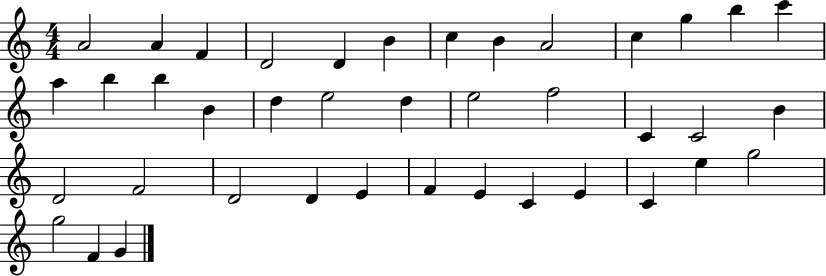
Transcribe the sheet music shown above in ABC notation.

X:1
T:
M:4/4
L:1/8
K:C
A4 A2 F2 | D4 D2 B2 | c2 B2 A4 | c2 g2 b2 c'2 |
a2 b2 b2 B2 | d2 e4 d2 | e4 f4 | C2 C4 B2 |
D4 F4 | D4 D2 E2 | F2 E2 C2 E2 | C2 e2 g4 |
g4 F2 G2 |]